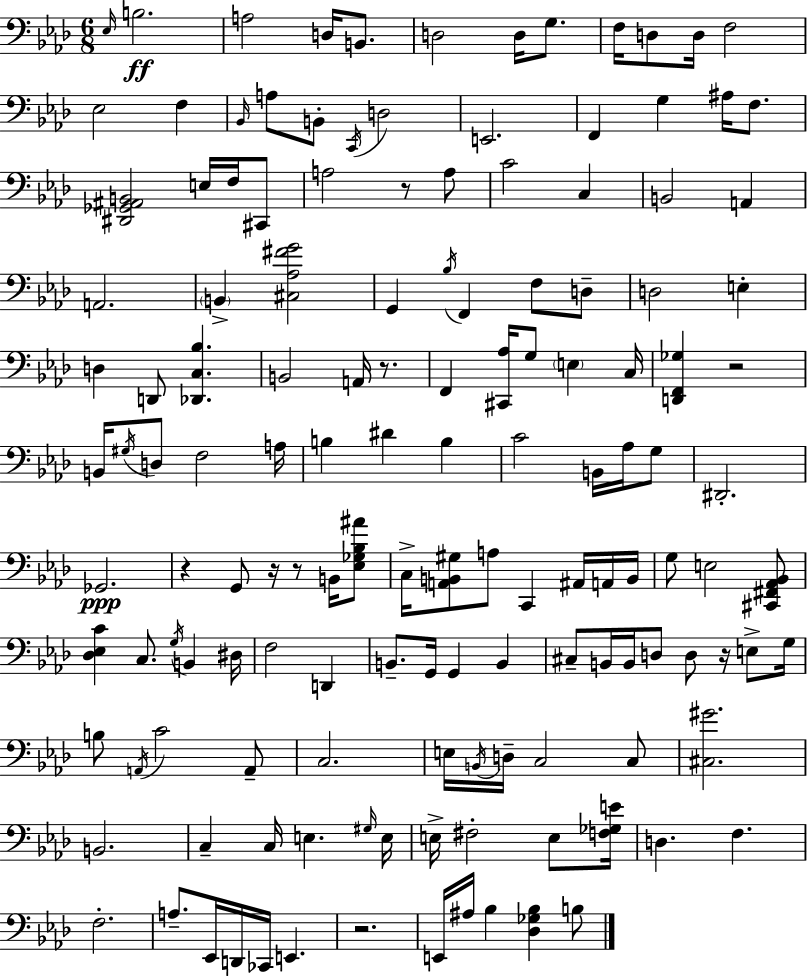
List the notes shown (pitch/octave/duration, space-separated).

{Eb3/s} B3/h. A3/h D3/s B2/e. D3/h D3/s G3/e. F3/s D3/e D3/s F3/h Eb3/h F3/q {Bb2/s} A3/e B2/e {C2/s} D3/h E2/h. F2/q G3/q A#3/s F3/e. [D#2,Gb2,A#2,B2]/h E3/s F3/s C#2/e A3/h R/e A3/e C4/h C3/q B2/h A2/q A2/h. B2/q [C#3,Ab3,F#4,G4]/h G2/q {Bb3/s} F2/q F3/e D3/e D3/h E3/q D3/q D2/e [Db2,C3,Bb3]/q. B2/h A2/s R/e. F2/q [C#2,Ab3]/s G3/e E3/q C3/s [D2,F2,Gb3]/q R/h B2/s {G#3/s} D3/e F3/h A3/s B3/q D#4/q B3/q C4/h B2/s Ab3/s G3/e D#2/h. Gb2/h. R/q G2/e R/s R/e B2/s [Eb3,Gb3,Bb3,A#4]/e C3/s [A2,B2,G#3]/e A3/e C2/q A#2/s A2/s B2/s G3/e E3/h [C#2,F#2,Ab2,Bb2]/e [Db3,Eb3,C4]/q C3/e. {G3/s} B2/q D#3/s F3/h D2/q B2/e. G2/s G2/q B2/q C#3/e B2/s B2/s D3/e D3/e R/s E3/e G3/s B3/e {A2/s} C4/h A2/e C3/h. E3/s {B2/s} D3/s C3/h C3/e [C#3,G#4]/h. B2/h. C3/q C3/s E3/q. {G#3/s} E3/s E3/s F#3/h E3/e [F3,Gb3,E4]/s D3/q. F3/q. F3/h. A3/e. Eb2/s D2/s Cb2/s E2/q. R/h. E2/s A#3/s Bb3/q [Db3,Gb3,Bb3]/q B3/e